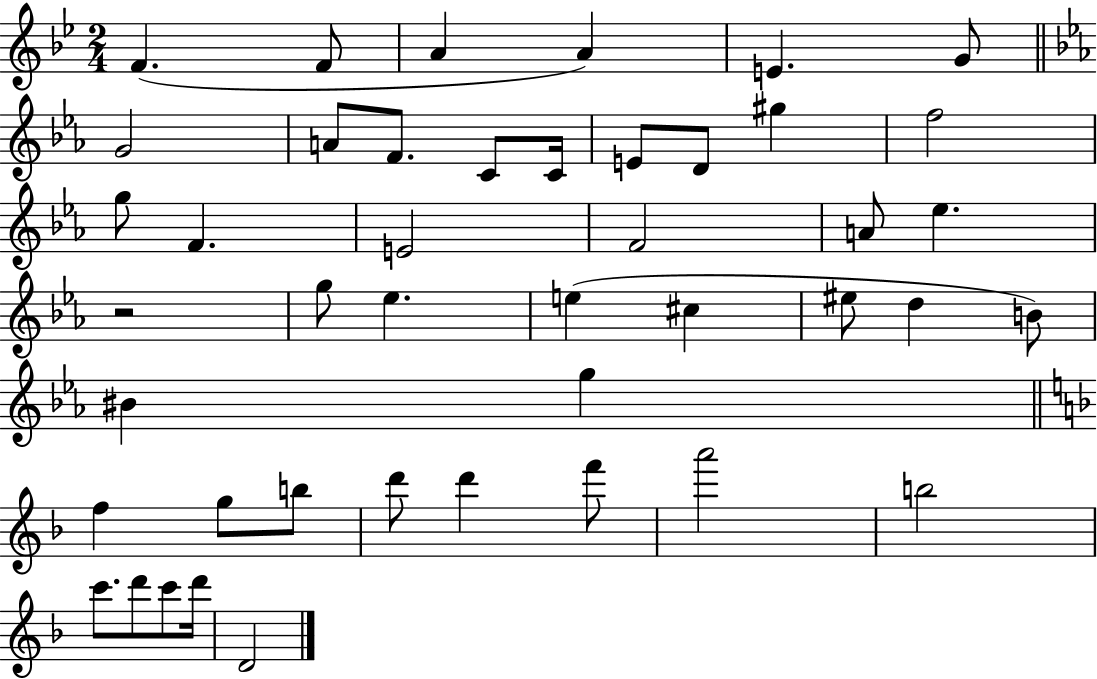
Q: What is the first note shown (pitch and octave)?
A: F4